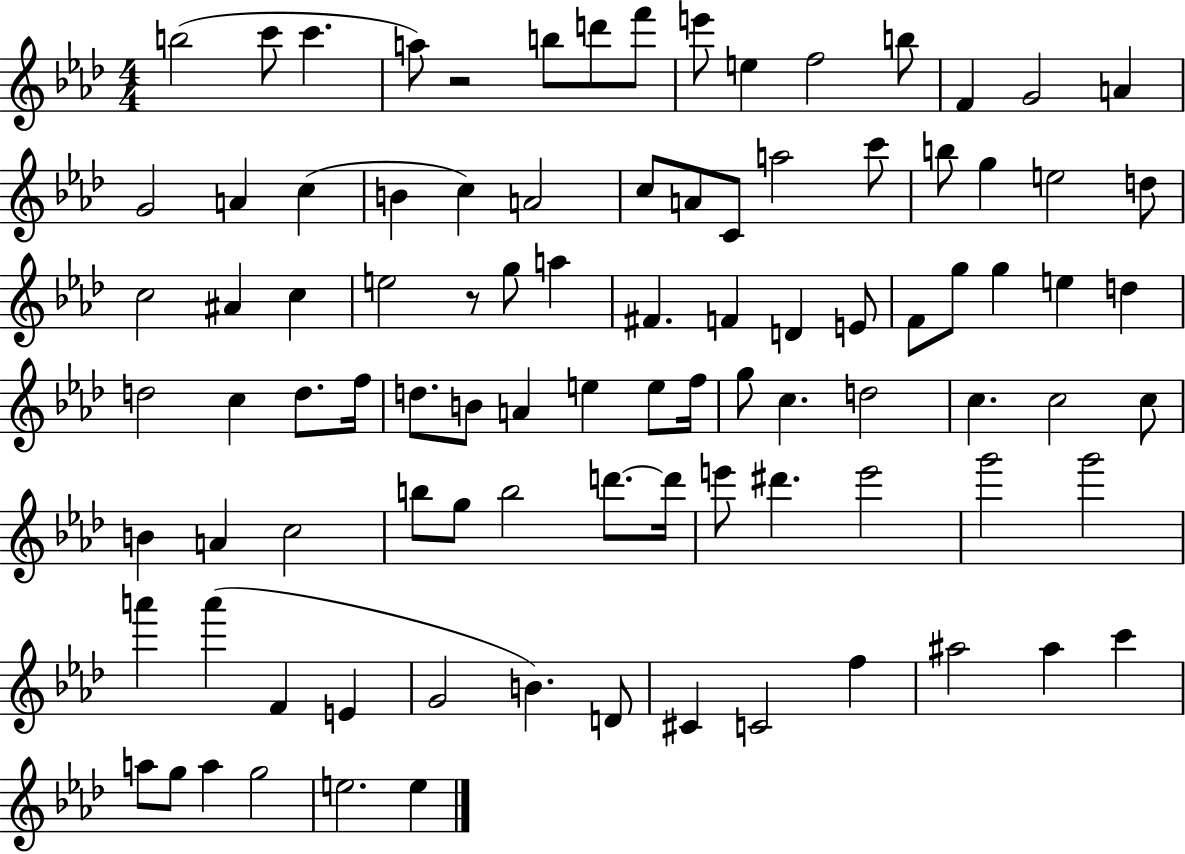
{
  \clef treble
  \numericTimeSignature
  \time 4/4
  \key aes \major
  b''2( c'''8 c'''4. | a''8) r2 b''8 d'''8 f'''8 | e'''8 e''4 f''2 b''8 | f'4 g'2 a'4 | \break g'2 a'4 c''4( | b'4 c''4) a'2 | c''8 a'8 c'8 a''2 c'''8 | b''8 g''4 e''2 d''8 | \break c''2 ais'4 c''4 | e''2 r8 g''8 a''4 | fis'4. f'4 d'4 e'8 | f'8 g''8 g''4 e''4 d''4 | \break d''2 c''4 d''8. f''16 | d''8. b'8 a'4 e''4 e''8 f''16 | g''8 c''4. d''2 | c''4. c''2 c''8 | \break b'4 a'4 c''2 | b''8 g''8 b''2 d'''8.~ d'''16 | e'''8 dis'''4. e'''2 | g'''2 g'''2 | \break a'''4 a'''4( f'4 e'4 | g'2 b'4.) d'8 | cis'4 c'2 f''4 | ais''2 ais''4 c'''4 | \break a''8 g''8 a''4 g''2 | e''2. e''4 | \bar "|."
}